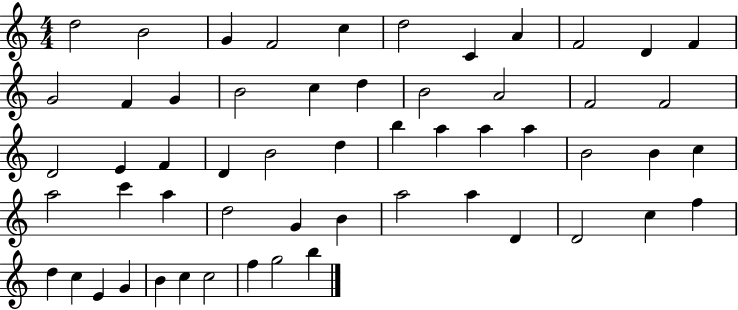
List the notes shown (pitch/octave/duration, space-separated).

D5/h B4/h G4/q F4/h C5/q D5/h C4/q A4/q F4/h D4/q F4/q G4/h F4/q G4/q B4/h C5/q D5/q B4/h A4/h F4/h F4/h D4/h E4/q F4/q D4/q B4/h D5/q B5/q A5/q A5/q A5/q B4/h B4/q C5/q A5/h C6/q A5/q D5/h G4/q B4/q A5/h A5/q D4/q D4/h C5/q F5/q D5/q C5/q E4/q G4/q B4/q C5/q C5/h F5/q G5/h B5/q